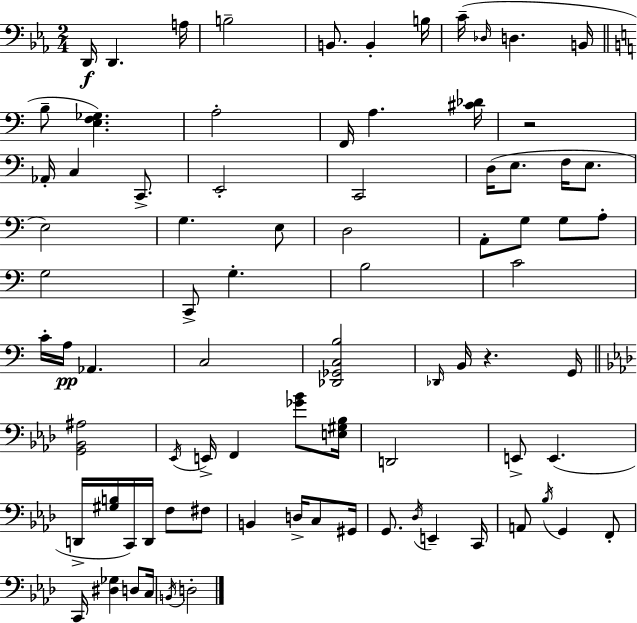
{
  \clef bass
  \numericTimeSignature
  \time 2/4
  \key c \minor
  d,16\f d,4. a16 | b2-- | b,8. b,4-. b16 | c'16--( \grace { des16 } d4. b,16 | \break \bar "||" \break \key c \major b8-- <e f ges>4.) | a2-. | f,16 a4. <cis' des'>16 | r2 | \break aes,16-. c4 c,8.-> | e,2-. | c,2 | d16( e8. f16 e8. | \break e2) | g4. e8 | d2 | a,8-. g8 g8 a8-. | \break g2 | c,8-> g4.-. | b2 | c'2 | \break c'16-. a16\pp aes,4. | c2 | <des, ges, c b>2 | \grace { des,16 } b,16 r4. g,16 | \break \bar "||" \break \key f \minor <g, bes, ais>2 | \acciaccatura { ees,16 } e,16-> f,4 <ges' bes'>8 <e gis bes>16 | d,2 | e,8-> e,4.( | \break d,16-> <gis b>16 c,16) d,16 f8 fis8 | b,4 d16-> c8 gis,16 | g,8. \acciaccatura { des16 } e,4-- c,16 | a,8 \acciaccatura { bes16 } g,4 f,8-. | \break c,16 <dis ges>4 d8 c16 | \acciaccatura { b,16 } d2-. | \bar "|."
}